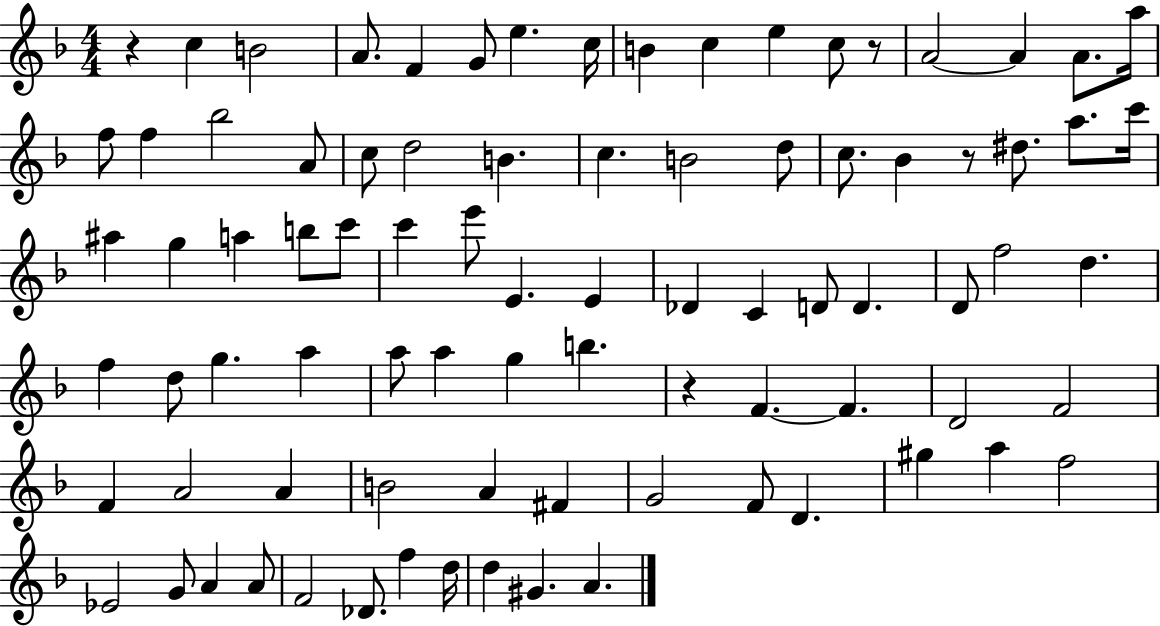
R/q C5/q B4/h A4/e. F4/q G4/e E5/q. C5/s B4/q C5/q E5/q C5/e R/e A4/h A4/q A4/e. A5/s F5/e F5/q Bb5/h A4/e C5/e D5/h B4/q. C5/q. B4/h D5/e C5/e. Bb4/q R/e D#5/e. A5/e. C6/s A#5/q G5/q A5/q B5/e C6/e C6/q E6/e E4/q. E4/q Db4/q C4/q D4/e D4/q. D4/e F5/h D5/q. F5/q D5/e G5/q. A5/q A5/e A5/q G5/q B5/q. R/q F4/q. F4/q. D4/h F4/h F4/q A4/h A4/q B4/h A4/q F#4/q G4/h F4/e D4/q. G#5/q A5/q F5/h Eb4/h G4/e A4/q A4/e F4/h Db4/e. F5/q D5/s D5/q G#4/q. A4/q.